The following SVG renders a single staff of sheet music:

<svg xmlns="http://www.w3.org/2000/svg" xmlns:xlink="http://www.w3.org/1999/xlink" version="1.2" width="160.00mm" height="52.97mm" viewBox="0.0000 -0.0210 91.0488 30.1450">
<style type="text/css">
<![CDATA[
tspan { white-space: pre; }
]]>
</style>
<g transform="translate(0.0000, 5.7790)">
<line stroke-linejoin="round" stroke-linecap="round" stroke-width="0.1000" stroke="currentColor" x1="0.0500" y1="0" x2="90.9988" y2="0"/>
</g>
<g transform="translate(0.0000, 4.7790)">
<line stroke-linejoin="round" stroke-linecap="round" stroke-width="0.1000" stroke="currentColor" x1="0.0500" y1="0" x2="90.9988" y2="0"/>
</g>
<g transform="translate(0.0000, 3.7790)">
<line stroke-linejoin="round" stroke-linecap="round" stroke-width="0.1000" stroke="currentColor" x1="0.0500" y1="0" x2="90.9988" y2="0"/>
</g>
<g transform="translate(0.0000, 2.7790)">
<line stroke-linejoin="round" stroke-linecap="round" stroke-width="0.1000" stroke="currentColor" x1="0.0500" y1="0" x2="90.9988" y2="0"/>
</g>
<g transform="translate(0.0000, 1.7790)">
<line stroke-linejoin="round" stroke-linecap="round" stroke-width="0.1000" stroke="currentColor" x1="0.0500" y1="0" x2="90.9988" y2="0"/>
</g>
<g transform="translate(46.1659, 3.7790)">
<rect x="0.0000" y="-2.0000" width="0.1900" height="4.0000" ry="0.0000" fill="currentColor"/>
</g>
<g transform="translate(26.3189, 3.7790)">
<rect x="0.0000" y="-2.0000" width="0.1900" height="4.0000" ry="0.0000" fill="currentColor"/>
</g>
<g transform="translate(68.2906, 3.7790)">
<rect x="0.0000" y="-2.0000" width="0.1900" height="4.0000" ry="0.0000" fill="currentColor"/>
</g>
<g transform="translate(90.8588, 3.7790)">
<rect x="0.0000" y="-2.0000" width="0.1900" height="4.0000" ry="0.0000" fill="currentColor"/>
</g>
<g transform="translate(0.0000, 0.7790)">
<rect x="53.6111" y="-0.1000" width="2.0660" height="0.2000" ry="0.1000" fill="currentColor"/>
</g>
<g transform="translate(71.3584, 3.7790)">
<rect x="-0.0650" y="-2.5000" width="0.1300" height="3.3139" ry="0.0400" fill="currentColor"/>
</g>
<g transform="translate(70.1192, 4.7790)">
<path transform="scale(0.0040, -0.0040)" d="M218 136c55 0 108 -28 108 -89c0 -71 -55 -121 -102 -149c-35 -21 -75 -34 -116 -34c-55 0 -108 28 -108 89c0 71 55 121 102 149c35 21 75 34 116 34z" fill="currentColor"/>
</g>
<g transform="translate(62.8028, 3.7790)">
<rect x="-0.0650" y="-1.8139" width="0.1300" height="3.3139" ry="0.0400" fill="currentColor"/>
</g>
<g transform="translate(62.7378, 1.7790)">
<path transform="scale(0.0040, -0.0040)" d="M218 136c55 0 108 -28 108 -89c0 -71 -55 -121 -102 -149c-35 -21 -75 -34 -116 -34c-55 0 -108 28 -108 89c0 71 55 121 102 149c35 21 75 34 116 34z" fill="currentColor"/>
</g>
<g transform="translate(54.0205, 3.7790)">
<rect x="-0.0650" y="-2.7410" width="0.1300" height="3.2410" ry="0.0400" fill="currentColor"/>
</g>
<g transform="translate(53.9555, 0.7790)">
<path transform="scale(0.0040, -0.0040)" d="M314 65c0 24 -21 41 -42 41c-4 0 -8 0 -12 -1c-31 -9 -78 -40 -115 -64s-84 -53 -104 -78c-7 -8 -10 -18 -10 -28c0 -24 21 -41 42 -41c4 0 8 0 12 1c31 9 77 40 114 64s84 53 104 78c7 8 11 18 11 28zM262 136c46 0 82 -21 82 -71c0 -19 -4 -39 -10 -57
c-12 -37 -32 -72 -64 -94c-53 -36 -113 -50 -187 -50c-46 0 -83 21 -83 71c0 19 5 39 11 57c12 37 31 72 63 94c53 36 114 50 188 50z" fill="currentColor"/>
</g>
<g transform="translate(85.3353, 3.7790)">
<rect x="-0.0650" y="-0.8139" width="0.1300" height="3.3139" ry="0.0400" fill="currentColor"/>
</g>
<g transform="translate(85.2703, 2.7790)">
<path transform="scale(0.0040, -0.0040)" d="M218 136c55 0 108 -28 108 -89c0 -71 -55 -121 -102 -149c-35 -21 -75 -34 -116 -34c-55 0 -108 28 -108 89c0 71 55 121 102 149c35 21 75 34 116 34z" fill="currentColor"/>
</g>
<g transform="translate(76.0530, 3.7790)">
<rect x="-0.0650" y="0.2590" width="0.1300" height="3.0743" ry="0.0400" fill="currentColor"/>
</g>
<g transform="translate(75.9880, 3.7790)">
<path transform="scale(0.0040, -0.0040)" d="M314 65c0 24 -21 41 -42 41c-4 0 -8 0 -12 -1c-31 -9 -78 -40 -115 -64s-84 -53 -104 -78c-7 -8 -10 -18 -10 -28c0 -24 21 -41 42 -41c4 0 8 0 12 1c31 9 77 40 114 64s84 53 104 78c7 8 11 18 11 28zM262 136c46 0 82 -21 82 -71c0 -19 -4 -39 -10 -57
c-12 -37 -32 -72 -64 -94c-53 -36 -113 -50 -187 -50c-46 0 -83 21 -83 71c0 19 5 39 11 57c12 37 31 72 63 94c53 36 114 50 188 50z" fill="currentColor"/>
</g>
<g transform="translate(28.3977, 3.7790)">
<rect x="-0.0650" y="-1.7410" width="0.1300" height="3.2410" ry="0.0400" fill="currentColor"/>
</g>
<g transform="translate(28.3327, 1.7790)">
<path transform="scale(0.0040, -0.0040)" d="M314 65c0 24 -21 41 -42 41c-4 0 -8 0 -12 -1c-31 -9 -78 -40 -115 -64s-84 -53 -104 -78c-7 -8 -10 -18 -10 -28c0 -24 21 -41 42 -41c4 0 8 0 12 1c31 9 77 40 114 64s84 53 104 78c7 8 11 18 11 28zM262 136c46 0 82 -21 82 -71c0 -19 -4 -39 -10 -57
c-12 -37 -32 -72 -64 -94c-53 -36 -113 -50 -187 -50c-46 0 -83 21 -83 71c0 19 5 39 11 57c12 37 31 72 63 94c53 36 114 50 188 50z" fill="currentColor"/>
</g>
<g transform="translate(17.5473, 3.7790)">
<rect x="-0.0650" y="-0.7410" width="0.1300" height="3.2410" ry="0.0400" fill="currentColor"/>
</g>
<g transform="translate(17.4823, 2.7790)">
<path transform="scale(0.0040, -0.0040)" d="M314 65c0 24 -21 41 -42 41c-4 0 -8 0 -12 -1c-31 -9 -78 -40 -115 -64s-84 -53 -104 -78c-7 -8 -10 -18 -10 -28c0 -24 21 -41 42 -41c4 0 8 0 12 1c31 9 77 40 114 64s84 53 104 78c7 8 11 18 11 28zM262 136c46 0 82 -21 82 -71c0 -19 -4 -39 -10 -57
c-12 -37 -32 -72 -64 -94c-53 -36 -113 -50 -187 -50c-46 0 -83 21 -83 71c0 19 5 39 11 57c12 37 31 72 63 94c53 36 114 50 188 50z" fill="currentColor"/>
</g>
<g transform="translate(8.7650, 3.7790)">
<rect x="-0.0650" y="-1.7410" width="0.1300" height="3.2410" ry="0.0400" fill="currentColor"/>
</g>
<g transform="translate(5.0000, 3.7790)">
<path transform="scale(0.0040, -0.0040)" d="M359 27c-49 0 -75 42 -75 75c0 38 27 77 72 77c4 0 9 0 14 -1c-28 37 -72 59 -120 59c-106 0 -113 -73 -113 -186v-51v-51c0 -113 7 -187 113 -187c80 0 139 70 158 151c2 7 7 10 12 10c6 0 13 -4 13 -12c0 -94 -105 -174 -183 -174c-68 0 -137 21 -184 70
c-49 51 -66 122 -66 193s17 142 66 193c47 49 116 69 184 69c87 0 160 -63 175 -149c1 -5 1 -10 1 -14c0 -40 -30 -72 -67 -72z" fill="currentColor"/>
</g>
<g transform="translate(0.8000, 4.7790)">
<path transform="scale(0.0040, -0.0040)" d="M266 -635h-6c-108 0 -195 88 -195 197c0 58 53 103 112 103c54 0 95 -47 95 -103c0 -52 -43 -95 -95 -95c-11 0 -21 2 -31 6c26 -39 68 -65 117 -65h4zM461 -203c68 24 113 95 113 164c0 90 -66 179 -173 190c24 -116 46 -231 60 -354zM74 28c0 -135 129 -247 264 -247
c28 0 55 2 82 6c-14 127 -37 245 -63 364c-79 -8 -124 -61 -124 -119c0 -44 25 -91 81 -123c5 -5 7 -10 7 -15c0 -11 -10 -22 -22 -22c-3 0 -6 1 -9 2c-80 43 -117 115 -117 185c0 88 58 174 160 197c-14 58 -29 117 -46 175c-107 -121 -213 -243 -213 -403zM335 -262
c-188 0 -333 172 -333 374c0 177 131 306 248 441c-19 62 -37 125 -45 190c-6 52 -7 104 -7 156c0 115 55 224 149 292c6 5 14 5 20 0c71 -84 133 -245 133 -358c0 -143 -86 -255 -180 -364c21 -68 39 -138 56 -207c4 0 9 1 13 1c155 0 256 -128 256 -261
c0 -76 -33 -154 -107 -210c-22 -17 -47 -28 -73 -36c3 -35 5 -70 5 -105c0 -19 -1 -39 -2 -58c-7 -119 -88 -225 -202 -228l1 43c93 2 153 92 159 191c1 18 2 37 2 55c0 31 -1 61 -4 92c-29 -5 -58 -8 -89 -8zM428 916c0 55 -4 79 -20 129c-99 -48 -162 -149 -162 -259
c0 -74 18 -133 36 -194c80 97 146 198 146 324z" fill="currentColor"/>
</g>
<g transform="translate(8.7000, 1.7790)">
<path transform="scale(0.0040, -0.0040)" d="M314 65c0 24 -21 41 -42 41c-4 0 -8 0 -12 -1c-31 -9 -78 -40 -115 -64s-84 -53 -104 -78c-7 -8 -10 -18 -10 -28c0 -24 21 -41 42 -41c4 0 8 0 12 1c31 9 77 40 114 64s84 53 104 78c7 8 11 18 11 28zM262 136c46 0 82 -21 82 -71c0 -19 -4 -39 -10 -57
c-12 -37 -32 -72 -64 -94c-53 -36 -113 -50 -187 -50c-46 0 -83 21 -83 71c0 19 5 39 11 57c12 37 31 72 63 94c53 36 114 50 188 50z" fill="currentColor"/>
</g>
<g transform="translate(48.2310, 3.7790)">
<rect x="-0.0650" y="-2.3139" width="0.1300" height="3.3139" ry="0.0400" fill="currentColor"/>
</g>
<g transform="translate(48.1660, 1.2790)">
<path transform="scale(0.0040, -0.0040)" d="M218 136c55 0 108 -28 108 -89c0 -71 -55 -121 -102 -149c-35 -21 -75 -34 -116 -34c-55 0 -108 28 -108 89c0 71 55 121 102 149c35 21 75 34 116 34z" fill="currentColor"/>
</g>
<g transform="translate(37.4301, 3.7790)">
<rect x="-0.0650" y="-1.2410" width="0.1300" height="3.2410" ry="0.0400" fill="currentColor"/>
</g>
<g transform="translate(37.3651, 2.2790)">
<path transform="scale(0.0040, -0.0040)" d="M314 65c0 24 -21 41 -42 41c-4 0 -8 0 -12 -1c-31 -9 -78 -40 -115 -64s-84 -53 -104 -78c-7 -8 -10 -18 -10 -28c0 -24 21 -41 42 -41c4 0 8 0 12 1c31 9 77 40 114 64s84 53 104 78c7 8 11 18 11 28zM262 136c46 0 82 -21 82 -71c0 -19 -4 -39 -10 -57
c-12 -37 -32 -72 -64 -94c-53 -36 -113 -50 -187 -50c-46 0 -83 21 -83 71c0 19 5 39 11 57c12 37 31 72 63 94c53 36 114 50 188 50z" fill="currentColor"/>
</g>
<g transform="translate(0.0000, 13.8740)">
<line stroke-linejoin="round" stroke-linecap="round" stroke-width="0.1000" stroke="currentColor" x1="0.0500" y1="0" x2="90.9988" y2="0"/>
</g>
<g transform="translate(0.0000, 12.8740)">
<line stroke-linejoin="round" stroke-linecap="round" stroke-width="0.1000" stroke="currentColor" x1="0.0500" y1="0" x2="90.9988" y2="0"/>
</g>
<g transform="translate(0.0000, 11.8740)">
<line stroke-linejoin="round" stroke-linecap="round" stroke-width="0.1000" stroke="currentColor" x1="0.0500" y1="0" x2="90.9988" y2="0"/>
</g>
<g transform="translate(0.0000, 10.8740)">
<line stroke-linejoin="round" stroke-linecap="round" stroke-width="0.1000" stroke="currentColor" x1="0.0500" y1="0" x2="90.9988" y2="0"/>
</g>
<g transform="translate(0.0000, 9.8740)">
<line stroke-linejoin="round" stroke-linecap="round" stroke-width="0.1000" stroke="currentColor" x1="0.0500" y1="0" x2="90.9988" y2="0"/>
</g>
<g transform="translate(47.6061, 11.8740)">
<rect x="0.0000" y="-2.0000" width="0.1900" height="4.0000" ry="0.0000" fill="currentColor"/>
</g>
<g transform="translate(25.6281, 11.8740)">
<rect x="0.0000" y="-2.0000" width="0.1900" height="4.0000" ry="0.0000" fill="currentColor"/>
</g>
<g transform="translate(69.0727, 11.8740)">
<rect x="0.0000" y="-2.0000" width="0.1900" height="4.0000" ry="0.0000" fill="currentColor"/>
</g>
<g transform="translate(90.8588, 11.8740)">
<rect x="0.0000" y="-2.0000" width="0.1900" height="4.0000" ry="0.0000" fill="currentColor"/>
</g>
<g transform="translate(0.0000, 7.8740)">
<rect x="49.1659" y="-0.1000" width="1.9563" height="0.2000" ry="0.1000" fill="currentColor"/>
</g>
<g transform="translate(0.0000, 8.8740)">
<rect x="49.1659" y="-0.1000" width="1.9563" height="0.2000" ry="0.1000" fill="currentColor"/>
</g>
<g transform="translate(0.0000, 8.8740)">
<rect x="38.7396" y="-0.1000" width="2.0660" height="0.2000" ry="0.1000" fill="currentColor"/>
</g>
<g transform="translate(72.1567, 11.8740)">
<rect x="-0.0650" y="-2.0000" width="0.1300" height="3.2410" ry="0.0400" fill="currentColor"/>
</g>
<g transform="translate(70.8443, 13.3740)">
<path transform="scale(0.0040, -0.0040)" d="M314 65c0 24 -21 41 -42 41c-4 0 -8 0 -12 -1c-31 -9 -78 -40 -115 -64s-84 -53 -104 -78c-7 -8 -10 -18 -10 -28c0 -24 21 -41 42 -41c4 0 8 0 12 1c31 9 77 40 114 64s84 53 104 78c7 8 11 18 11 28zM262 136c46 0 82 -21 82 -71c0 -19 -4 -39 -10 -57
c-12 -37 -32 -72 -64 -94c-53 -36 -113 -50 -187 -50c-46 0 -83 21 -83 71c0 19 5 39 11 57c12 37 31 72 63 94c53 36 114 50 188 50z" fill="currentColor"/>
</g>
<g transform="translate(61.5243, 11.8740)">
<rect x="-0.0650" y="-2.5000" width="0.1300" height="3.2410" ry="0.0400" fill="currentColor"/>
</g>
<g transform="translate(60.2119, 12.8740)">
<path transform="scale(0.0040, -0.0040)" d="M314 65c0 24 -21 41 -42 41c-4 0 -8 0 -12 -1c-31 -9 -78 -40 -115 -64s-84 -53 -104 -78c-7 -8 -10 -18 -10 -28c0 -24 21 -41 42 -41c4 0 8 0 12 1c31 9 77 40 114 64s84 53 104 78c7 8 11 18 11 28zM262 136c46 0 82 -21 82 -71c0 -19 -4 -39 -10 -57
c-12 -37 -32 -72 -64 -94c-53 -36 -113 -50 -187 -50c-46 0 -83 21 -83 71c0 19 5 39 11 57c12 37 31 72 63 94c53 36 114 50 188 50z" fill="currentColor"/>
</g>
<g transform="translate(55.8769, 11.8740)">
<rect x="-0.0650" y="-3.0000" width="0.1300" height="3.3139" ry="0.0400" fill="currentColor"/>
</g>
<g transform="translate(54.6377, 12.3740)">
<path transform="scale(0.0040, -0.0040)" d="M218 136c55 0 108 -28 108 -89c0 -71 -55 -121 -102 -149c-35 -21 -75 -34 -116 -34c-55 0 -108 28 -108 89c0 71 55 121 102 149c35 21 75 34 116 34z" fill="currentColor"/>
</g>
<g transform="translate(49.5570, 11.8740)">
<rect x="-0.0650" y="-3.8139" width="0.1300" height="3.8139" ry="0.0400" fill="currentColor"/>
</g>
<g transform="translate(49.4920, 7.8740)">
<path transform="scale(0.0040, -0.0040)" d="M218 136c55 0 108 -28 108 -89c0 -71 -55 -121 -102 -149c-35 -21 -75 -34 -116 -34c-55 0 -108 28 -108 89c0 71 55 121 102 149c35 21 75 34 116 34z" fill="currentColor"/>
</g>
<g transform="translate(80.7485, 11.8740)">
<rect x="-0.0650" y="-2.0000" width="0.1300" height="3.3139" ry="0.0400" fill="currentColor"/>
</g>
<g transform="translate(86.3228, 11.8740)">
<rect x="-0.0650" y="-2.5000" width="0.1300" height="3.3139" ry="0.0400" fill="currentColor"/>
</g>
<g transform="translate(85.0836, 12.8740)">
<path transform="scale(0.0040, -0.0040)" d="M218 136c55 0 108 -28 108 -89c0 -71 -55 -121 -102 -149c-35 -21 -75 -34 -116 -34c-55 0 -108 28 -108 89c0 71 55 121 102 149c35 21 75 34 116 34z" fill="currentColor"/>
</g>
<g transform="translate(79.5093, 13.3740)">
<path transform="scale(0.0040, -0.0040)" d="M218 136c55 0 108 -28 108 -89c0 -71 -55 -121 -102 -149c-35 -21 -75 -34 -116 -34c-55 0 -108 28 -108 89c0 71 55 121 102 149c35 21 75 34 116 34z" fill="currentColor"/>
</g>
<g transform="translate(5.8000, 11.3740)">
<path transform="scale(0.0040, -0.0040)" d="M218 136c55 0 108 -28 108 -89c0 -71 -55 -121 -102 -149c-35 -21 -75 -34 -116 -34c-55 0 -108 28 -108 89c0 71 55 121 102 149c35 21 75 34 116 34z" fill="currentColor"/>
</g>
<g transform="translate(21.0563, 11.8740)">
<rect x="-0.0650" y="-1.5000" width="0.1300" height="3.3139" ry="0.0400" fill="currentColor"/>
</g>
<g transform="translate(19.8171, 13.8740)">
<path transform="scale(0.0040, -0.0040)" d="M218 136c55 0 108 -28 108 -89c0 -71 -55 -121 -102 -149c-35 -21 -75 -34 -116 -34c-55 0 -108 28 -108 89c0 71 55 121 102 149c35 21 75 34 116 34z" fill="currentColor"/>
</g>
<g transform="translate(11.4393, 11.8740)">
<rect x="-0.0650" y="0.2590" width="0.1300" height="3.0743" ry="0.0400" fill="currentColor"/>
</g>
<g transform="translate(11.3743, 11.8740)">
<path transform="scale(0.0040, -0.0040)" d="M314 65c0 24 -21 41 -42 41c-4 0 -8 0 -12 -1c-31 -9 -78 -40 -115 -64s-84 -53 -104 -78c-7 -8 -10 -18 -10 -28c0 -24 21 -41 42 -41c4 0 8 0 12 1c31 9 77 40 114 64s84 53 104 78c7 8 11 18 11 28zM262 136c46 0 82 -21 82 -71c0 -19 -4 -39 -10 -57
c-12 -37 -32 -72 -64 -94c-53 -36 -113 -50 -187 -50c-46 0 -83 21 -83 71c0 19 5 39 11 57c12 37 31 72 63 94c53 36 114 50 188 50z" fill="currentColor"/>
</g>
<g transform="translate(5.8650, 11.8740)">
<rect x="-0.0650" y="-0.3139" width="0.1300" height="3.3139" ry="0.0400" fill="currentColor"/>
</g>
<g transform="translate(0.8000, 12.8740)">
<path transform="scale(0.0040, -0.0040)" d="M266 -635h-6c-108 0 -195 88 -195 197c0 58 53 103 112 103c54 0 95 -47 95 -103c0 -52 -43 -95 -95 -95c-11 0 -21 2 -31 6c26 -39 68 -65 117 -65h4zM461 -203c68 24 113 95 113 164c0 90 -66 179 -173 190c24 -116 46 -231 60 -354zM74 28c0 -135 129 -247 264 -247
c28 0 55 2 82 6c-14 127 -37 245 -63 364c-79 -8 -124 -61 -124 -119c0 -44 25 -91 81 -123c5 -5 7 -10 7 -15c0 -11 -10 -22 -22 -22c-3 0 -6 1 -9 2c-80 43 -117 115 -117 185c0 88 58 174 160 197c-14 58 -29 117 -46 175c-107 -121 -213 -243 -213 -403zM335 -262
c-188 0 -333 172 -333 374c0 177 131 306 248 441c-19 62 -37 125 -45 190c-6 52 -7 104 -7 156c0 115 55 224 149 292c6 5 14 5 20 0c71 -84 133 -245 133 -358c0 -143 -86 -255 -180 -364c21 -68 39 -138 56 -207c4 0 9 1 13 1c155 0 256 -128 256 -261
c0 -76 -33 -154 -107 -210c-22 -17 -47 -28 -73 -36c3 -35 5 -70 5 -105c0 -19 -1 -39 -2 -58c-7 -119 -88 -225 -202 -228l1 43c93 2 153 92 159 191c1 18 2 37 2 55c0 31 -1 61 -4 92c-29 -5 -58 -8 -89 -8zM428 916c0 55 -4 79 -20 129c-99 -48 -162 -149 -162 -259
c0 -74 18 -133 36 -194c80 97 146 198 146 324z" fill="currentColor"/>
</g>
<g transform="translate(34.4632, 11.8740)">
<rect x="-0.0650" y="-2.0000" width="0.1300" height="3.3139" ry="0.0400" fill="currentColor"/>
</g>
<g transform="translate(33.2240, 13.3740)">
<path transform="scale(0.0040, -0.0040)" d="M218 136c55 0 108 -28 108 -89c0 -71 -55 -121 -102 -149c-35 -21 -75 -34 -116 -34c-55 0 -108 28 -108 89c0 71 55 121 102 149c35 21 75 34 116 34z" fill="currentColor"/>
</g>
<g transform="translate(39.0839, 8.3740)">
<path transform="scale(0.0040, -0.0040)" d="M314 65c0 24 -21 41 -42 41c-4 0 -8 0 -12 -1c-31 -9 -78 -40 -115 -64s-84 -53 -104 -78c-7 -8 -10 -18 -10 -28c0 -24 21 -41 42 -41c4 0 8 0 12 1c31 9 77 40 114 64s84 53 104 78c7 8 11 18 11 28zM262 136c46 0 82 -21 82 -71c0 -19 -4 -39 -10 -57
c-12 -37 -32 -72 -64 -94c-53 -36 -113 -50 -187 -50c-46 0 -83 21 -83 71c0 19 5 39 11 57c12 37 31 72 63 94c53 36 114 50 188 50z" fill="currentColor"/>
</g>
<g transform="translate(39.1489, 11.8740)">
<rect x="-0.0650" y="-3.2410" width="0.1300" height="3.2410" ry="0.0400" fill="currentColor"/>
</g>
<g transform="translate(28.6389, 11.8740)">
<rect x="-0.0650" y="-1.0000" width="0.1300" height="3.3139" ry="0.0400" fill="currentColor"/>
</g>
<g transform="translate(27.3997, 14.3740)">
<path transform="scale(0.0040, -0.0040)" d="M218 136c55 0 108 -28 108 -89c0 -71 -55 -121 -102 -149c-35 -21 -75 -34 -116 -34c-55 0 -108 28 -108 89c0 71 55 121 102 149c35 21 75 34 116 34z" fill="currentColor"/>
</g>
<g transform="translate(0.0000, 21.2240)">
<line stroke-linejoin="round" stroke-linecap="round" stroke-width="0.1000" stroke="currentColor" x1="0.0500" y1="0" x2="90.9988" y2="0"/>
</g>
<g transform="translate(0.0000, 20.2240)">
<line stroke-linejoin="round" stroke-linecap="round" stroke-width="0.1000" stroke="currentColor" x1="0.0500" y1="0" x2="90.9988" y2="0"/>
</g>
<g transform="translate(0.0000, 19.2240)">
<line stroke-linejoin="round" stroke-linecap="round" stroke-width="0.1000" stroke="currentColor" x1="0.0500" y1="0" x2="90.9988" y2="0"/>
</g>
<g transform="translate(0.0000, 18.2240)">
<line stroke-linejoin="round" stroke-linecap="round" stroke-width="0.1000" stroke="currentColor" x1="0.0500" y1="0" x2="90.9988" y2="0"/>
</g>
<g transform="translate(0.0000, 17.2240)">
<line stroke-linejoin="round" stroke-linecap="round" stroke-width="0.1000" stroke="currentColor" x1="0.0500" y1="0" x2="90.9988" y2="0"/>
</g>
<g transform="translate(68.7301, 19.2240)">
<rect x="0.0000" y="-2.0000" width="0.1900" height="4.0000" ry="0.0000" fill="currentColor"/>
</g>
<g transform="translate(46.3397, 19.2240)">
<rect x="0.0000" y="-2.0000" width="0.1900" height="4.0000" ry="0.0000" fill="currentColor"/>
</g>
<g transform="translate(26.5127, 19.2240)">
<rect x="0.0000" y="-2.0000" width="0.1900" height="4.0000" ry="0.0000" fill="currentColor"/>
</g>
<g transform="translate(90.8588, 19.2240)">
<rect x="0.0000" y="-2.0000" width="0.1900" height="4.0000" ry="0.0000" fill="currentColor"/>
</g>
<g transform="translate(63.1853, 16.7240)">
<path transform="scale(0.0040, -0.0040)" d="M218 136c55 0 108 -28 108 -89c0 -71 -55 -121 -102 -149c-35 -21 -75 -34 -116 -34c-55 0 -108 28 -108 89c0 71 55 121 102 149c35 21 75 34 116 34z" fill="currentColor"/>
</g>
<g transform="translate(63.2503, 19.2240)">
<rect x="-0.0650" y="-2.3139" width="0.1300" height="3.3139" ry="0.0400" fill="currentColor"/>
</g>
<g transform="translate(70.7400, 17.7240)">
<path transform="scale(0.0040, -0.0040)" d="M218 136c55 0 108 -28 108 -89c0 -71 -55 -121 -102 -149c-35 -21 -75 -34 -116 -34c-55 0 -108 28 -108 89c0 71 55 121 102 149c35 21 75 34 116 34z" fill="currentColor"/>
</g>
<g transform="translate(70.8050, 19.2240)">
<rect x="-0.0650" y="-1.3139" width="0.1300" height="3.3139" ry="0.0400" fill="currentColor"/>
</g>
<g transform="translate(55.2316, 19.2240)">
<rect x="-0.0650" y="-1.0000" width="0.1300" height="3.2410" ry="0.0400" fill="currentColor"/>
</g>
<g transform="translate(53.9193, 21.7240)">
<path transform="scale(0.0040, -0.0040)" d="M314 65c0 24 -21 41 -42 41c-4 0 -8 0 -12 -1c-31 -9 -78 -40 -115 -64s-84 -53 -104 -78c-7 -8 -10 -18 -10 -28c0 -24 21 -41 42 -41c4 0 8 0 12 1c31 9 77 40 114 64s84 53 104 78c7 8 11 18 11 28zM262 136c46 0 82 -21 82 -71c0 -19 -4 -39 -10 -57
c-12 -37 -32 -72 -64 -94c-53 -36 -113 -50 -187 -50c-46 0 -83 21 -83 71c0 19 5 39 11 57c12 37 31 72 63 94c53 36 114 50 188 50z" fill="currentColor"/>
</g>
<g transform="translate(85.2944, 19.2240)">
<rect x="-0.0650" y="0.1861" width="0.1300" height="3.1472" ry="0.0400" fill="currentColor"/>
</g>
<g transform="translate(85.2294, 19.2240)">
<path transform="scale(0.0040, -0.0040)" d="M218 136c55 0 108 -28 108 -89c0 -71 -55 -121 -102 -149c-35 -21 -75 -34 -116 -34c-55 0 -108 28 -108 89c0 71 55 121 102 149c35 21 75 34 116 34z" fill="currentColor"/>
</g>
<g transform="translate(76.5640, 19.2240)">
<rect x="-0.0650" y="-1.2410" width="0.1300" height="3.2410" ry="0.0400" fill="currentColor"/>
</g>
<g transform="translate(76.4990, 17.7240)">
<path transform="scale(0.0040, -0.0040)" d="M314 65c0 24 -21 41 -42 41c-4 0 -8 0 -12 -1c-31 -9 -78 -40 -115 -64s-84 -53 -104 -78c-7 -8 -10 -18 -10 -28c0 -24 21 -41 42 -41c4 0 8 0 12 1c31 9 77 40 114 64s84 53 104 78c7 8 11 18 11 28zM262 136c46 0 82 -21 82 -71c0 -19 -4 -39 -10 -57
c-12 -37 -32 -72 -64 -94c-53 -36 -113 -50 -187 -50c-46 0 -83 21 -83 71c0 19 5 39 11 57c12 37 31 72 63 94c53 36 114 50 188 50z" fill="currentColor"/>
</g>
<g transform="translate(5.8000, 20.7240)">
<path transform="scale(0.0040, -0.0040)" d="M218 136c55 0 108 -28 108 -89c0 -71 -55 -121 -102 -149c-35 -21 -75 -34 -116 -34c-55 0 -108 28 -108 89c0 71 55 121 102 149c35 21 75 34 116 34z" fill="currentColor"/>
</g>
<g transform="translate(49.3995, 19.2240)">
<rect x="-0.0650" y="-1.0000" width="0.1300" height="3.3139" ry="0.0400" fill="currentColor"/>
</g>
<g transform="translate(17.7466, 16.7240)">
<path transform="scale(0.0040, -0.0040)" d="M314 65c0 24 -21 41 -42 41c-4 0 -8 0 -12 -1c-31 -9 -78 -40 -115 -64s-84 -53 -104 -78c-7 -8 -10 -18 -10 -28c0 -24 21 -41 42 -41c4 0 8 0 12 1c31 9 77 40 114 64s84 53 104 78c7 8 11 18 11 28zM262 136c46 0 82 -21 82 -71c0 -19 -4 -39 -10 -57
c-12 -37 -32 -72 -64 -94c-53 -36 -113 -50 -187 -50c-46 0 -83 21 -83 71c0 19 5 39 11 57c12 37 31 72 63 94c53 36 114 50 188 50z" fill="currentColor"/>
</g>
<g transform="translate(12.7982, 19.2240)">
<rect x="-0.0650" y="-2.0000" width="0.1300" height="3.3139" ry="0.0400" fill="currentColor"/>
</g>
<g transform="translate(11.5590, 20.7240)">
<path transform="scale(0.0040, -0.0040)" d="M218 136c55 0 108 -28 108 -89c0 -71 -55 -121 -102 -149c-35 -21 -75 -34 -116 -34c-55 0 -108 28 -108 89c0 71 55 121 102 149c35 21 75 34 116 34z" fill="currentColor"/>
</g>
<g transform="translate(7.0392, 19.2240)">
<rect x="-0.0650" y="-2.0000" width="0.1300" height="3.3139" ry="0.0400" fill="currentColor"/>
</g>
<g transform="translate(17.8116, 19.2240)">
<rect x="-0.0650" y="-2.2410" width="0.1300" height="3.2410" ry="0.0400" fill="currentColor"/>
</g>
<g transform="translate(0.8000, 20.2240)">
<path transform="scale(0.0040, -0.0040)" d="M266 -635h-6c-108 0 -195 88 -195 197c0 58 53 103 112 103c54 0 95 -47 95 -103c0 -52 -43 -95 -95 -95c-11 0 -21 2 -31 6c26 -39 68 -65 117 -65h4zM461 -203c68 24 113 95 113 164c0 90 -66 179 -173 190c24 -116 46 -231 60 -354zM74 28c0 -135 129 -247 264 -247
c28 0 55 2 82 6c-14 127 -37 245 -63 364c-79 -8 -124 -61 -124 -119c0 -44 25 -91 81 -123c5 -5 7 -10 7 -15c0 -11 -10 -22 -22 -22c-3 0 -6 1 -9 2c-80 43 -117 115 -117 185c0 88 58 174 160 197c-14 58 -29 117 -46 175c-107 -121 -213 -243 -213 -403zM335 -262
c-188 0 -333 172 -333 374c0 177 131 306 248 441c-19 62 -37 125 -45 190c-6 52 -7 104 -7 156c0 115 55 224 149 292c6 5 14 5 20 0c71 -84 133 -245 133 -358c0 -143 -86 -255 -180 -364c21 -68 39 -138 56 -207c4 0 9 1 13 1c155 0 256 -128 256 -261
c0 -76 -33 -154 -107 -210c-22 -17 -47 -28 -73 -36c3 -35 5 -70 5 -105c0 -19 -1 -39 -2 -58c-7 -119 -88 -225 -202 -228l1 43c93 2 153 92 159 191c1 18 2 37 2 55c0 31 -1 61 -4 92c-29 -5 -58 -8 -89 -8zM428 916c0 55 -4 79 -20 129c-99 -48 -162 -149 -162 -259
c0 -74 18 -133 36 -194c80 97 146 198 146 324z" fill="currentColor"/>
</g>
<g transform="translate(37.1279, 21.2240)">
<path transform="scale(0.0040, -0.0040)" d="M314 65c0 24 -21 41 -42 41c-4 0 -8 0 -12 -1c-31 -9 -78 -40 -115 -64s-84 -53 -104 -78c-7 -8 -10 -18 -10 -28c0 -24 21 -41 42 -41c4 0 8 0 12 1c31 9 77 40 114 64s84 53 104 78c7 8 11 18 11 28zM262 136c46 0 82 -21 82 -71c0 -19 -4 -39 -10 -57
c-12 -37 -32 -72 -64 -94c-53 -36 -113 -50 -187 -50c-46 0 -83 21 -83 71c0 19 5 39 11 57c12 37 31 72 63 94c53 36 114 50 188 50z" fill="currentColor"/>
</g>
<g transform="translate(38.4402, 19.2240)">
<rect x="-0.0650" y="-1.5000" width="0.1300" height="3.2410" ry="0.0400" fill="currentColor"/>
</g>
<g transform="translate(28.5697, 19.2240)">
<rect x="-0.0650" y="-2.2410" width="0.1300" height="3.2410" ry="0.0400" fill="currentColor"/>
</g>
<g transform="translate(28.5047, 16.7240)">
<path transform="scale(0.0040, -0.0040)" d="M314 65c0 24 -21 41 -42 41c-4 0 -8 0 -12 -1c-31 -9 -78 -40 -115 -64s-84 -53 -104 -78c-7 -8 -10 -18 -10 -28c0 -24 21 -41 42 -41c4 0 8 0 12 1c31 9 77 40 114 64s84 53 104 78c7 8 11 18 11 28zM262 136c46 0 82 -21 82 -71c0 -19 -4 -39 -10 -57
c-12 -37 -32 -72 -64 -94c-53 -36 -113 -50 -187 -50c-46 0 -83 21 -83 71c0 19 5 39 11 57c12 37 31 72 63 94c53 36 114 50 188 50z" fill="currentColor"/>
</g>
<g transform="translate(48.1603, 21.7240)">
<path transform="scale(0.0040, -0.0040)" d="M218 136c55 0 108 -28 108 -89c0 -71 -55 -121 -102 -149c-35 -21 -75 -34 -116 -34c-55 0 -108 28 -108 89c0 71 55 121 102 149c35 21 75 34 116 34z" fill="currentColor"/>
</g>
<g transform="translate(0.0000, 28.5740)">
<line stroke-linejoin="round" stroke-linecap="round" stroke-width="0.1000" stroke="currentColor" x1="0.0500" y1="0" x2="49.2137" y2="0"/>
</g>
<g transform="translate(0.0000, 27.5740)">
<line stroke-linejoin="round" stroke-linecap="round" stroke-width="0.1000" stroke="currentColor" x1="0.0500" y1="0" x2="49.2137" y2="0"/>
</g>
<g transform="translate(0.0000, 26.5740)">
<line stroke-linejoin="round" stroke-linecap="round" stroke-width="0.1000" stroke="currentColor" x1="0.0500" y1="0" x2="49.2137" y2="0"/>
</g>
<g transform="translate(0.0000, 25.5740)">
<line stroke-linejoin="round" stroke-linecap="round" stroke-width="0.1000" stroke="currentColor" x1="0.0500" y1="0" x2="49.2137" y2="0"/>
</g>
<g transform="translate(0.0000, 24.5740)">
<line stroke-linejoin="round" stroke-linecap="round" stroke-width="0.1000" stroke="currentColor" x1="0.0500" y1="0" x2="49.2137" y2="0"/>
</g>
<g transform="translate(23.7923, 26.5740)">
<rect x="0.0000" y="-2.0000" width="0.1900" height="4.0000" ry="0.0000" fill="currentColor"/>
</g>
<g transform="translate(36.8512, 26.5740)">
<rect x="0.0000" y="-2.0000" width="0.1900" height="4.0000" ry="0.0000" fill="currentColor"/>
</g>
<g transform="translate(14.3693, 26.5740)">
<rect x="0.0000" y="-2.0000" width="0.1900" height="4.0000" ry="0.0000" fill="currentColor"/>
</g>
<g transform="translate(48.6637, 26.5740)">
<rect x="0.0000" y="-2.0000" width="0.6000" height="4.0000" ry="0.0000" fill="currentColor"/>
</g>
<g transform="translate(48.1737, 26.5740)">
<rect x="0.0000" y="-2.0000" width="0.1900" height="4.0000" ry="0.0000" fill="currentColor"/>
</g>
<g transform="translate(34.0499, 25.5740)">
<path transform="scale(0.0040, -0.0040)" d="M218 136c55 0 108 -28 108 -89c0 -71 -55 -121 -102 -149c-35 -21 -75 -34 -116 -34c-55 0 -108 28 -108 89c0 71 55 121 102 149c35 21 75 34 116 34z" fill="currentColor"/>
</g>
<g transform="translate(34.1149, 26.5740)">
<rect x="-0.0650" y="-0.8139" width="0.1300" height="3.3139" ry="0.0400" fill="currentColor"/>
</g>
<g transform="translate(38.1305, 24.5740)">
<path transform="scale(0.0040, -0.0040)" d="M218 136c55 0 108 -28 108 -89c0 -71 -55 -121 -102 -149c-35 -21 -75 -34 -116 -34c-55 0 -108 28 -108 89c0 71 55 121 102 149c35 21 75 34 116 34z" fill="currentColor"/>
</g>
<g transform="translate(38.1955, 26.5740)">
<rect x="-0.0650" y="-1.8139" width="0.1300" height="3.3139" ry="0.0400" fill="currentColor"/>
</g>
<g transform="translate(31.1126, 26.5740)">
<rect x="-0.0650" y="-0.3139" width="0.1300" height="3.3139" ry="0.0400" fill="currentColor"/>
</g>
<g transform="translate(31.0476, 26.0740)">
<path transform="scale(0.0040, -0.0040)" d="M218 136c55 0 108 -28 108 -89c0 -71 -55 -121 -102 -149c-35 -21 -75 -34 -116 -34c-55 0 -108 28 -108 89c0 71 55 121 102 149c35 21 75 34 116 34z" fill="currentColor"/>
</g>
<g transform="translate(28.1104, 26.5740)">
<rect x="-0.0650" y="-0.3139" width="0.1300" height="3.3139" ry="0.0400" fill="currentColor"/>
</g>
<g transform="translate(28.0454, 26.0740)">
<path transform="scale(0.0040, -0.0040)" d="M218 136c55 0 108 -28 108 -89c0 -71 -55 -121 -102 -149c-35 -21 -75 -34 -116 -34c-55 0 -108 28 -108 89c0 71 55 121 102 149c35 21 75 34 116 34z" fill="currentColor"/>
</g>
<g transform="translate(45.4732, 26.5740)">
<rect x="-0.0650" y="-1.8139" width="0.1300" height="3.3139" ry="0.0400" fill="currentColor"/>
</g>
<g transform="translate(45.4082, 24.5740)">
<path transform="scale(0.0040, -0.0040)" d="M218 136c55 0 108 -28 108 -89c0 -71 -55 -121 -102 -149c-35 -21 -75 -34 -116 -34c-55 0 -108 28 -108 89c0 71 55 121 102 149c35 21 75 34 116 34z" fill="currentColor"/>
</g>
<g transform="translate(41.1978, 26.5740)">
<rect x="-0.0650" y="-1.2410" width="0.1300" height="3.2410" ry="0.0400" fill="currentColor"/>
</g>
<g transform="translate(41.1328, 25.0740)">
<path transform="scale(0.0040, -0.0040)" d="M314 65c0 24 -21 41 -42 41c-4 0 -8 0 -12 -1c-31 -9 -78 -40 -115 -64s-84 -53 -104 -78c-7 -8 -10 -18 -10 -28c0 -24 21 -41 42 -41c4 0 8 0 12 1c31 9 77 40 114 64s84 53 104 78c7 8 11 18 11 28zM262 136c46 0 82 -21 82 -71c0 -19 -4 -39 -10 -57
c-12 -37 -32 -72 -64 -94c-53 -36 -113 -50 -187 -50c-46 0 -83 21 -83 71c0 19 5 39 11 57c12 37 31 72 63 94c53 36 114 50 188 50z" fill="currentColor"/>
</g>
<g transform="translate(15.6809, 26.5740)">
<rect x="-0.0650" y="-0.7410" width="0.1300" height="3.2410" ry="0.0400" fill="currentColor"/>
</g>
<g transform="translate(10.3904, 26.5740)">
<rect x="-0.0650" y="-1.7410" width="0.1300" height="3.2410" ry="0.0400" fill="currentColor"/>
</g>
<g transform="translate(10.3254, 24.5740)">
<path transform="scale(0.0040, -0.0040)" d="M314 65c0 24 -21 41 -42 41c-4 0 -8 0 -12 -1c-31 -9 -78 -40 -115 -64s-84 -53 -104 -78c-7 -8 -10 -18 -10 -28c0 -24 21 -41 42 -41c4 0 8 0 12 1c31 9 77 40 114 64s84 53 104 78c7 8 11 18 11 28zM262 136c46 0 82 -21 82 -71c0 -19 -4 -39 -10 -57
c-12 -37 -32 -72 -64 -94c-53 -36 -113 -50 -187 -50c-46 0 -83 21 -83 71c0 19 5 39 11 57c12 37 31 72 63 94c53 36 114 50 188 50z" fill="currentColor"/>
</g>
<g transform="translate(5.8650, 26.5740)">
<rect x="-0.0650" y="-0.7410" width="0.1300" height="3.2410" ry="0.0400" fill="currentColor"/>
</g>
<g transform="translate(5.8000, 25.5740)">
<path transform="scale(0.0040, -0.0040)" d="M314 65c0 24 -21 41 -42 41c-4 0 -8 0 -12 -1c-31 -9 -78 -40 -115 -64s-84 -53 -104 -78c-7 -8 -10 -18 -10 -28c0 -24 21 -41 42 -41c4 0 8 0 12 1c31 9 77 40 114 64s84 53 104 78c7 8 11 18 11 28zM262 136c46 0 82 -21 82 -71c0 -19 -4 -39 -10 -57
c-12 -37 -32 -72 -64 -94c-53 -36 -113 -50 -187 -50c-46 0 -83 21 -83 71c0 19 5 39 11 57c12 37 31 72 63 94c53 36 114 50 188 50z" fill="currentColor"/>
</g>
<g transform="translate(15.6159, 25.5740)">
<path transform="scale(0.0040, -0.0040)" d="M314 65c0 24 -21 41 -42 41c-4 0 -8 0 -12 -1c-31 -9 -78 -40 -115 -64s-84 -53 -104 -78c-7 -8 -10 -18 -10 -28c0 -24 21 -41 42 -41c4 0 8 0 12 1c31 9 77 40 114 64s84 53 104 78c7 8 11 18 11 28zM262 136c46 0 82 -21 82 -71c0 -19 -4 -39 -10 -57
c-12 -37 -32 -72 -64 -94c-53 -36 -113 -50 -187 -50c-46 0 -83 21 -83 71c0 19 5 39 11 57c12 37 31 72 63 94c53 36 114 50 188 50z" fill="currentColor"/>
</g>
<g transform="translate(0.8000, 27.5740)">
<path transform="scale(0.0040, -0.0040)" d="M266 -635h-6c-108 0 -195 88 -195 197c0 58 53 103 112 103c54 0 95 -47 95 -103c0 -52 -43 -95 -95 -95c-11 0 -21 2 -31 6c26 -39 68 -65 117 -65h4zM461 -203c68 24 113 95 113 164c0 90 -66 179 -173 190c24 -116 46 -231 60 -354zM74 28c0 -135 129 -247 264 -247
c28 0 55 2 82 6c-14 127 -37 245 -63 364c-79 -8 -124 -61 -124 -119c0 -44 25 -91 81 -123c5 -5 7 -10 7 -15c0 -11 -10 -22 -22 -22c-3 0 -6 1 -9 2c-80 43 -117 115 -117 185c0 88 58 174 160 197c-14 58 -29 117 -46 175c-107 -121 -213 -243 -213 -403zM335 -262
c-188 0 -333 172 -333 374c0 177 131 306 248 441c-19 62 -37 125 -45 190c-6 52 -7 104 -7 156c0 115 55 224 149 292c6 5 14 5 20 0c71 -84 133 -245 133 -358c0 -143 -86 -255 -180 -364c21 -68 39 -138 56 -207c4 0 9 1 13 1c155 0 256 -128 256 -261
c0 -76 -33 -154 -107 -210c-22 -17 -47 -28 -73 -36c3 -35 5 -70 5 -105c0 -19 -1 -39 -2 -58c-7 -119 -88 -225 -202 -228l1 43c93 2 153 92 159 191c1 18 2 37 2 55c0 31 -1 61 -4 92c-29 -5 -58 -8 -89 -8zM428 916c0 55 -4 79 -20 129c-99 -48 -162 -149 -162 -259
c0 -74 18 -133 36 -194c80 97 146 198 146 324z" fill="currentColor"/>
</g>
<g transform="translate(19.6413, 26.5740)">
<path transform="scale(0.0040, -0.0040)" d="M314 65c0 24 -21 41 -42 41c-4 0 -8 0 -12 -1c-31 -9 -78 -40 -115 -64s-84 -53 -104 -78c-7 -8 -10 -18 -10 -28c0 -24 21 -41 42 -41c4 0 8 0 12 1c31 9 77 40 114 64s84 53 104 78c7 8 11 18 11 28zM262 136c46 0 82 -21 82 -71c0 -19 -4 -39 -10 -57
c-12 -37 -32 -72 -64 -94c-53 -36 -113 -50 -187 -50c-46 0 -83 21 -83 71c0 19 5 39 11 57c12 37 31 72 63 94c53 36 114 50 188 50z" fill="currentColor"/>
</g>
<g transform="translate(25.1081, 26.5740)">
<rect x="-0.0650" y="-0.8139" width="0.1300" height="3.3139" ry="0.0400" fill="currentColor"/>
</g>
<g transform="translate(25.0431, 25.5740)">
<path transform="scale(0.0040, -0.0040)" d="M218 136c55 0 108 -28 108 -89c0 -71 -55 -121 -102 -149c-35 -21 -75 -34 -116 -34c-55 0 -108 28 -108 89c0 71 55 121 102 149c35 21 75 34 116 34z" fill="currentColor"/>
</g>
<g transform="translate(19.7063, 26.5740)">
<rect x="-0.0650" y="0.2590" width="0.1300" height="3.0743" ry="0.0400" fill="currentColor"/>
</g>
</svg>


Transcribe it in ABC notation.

X:1
T:
M:C
L:1/8
K:C
f4 d4 | f4 e4 | g2 a4 f2 | G2 B4 d2 |
c2 B4 E2 | D2 F2 b4 | c'2 A2 G4 | F4 F2 G2 |
F2 F2 g4 | g4 E4 | D2 D4 g2 | e2 e4 B2 |
d4 f4 | d4 B4 | d2 c2 c2 d2 | f2 e4 f2 |]